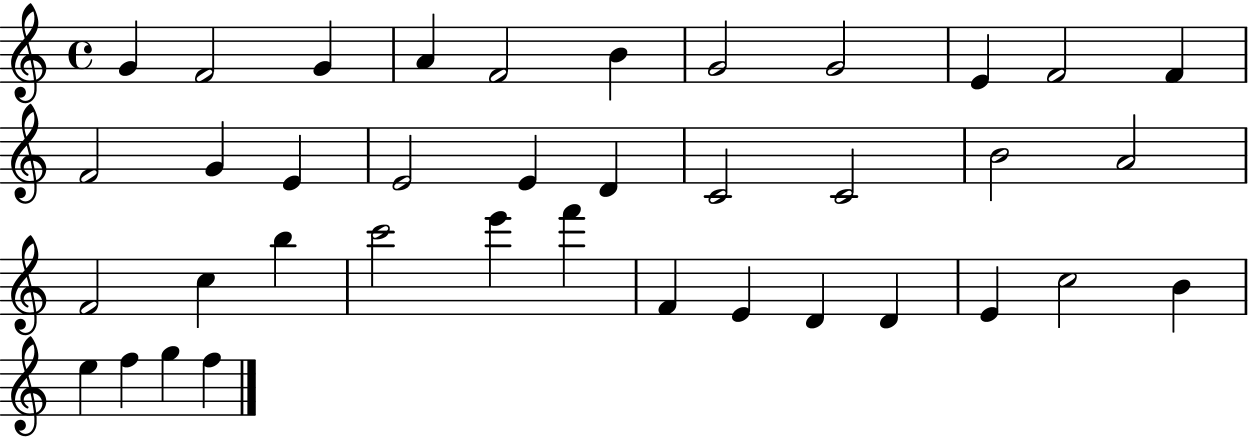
{
  \clef treble
  \time 4/4
  \defaultTimeSignature
  \key c \major
  g'4 f'2 g'4 | a'4 f'2 b'4 | g'2 g'2 | e'4 f'2 f'4 | \break f'2 g'4 e'4 | e'2 e'4 d'4 | c'2 c'2 | b'2 a'2 | \break f'2 c''4 b''4 | c'''2 e'''4 f'''4 | f'4 e'4 d'4 d'4 | e'4 c''2 b'4 | \break e''4 f''4 g''4 f''4 | \bar "|."
}